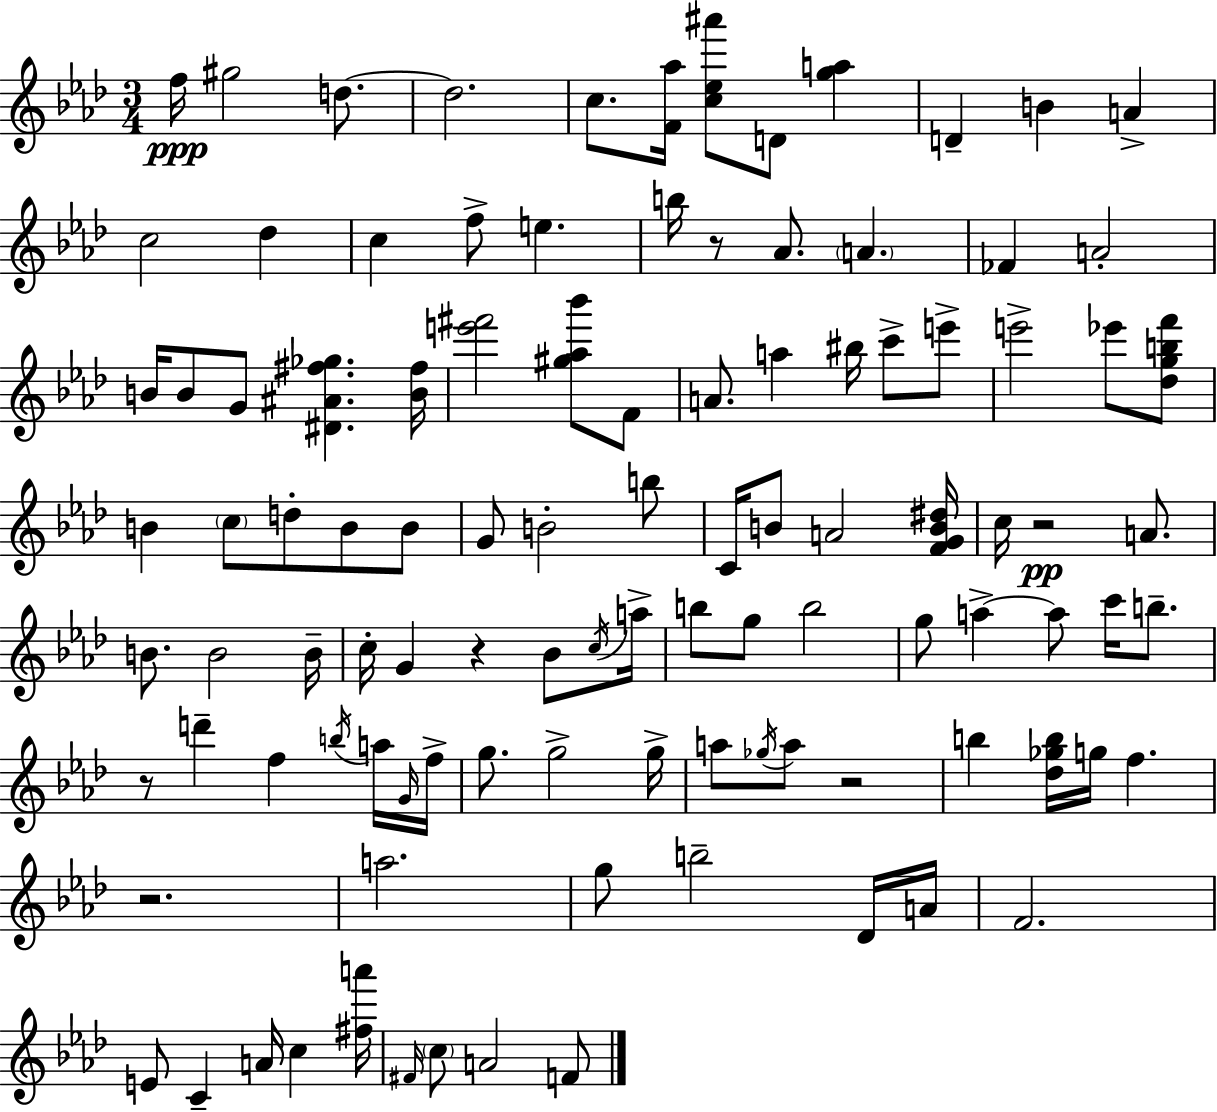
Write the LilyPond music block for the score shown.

{
  \clef treble
  \numericTimeSignature
  \time 3/4
  \key f \minor
  f''16\ppp gis''2 d''8.~ | d''2. | c''8. <f' aes''>16 <c'' ees'' ais'''>8 d'8 <g'' a''>4 | d'4-- b'4 a'4-> | \break c''2 des''4 | c''4 f''8-> e''4. | b''16 r8 aes'8. \parenthesize a'4. | fes'4 a'2-. | \break b'16 b'8 g'8 <dis' ais' fis'' ges''>4. <b' fis''>16 | <e''' fis'''>2 <gis'' aes'' bes'''>8 f'8 | a'8. a''4 bis''16 c'''8-> e'''8-> | e'''2-> ees'''8 <des'' g'' b'' f'''>8 | \break b'4 \parenthesize c''8 d''8-. b'8 b'8 | g'8 b'2-. b''8 | c'16 b'8 a'2 <f' g' b' dis''>16 | c''16 r2\pp a'8. | \break b'8. b'2 b'16-- | c''16-. g'4 r4 bes'8 \acciaccatura { c''16 } a''16-> | b''8 g''8 b''2 | g''8 a''4->~ a''8 c'''16 b''8.-- | \break r8 d'''4-- f''4 \acciaccatura { b''16 } a''16 \grace { g'16 } f''16-> | g''8. g''2-> g''16-> | a''8 \acciaccatura { ges''16 } a''8 r2 | b''4 <des'' ges'' b''>16 g''16 f''4. | \break r2. | a''2. | g''8 b''2-- des'16 a'16 | f'2. | \break e'8 c'4-- a'16 c''4 <fis'' a'''>16 | \grace { fis'16 } \parenthesize c''8 a'2 f'8 | \bar "|."
}